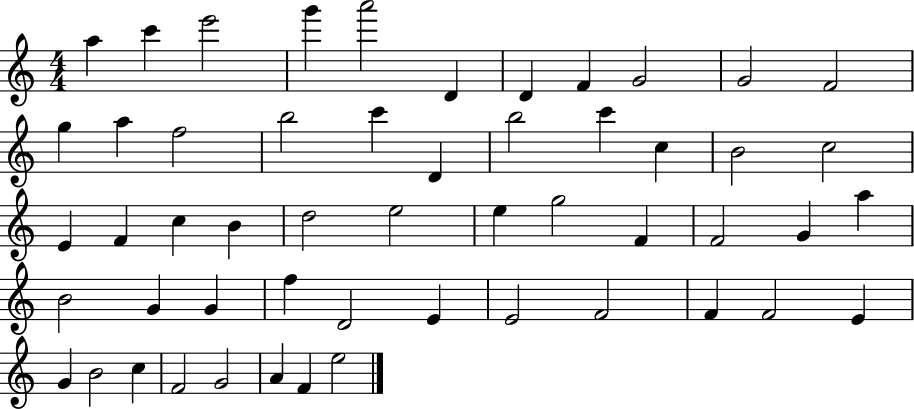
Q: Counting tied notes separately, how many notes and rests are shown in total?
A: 53